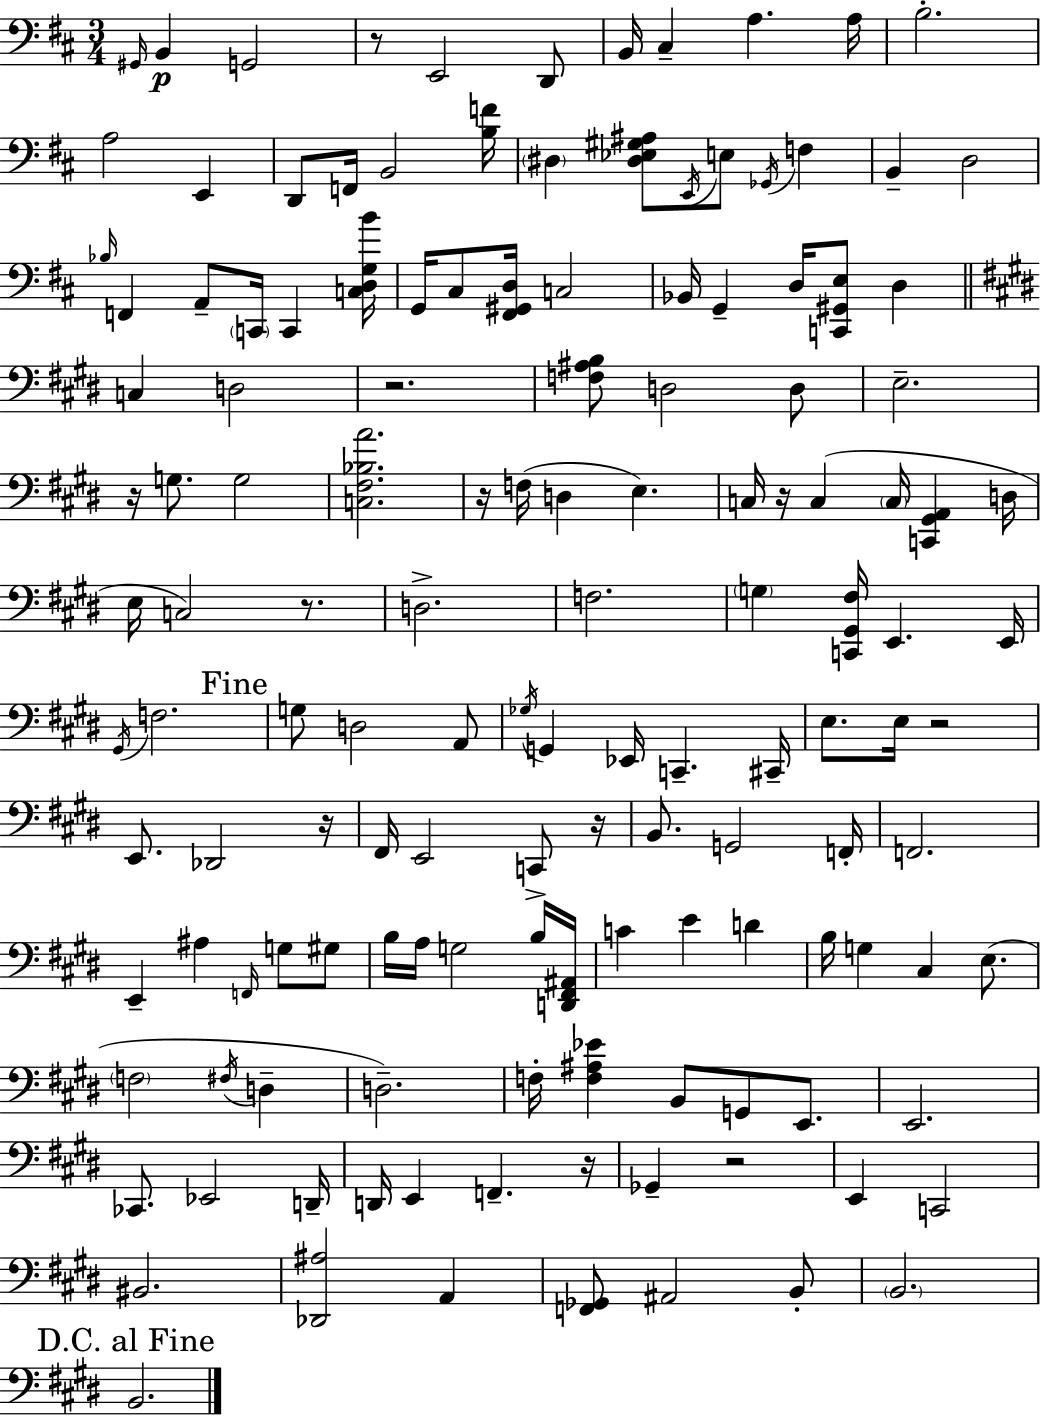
{G#2/s} B2/q G2/h R/e E2/h D2/e B2/s C#3/q A3/q. A3/s B3/h. A3/h E2/q D2/e F2/s B2/h [B3,F4]/s D#3/q [D#3,Eb3,G#3,A#3]/e {E2/s} E3/e {Gb2/s} F3/q B2/q D3/h {Bb3/s} F2/q A2/e C2/s C2/q [C3,D3,G3,B4]/s G2/s C#3/e [F#2,G#2,D3]/s C3/h Bb2/s G2/q D3/s [C2,G#2,E3]/e D3/q C3/q D3/h R/h. [F3,A#3,B3]/e D3/h D3/e E3/h. R/s G3/e. G3/h [C3,F#3,Bb3,A4]/h. R/s F3/s D3/q E3/q. C3/s R/s C3/q C3/s [C2,G#2,A2]/q D3/s E3/s C3/h R/e. D3/h. F3/h. G3/q [C2,G#2,F#3]/s E2/q. E2/s {G#2/s} F3/h. G3/e D3/h A2/e {Gb3/s} G2/q Eb2/s C2/q. C#2/s E3/e. E3/s R/h E2/e. Db2/h R/s F#2/s E2/h C2/e R/s B2/e. G2/h F2/s F2/h. E2/q A#3/q {F2/s} G3/e G#3/e B3/s A3/s G3/h B3/s [D2,F#2,A#2]/s C4/q E4/q D4/q B3/s G3/q C#3/q E3/e. F3/h {F#3/s} D3/q D3/h. F3/s [F3,A#3,Eb4]/q B2/e G2/e E2/e. E2/h. Cb2/e. Eb2/h D2/s D2/s E2/q F2/q. R/s Gb2/q R/h E2/q C2/h B#2/h. [Db2,A#3]/h A2/q [F2,Gb2]/e A#2/h B2/e B2/h. B2/h.